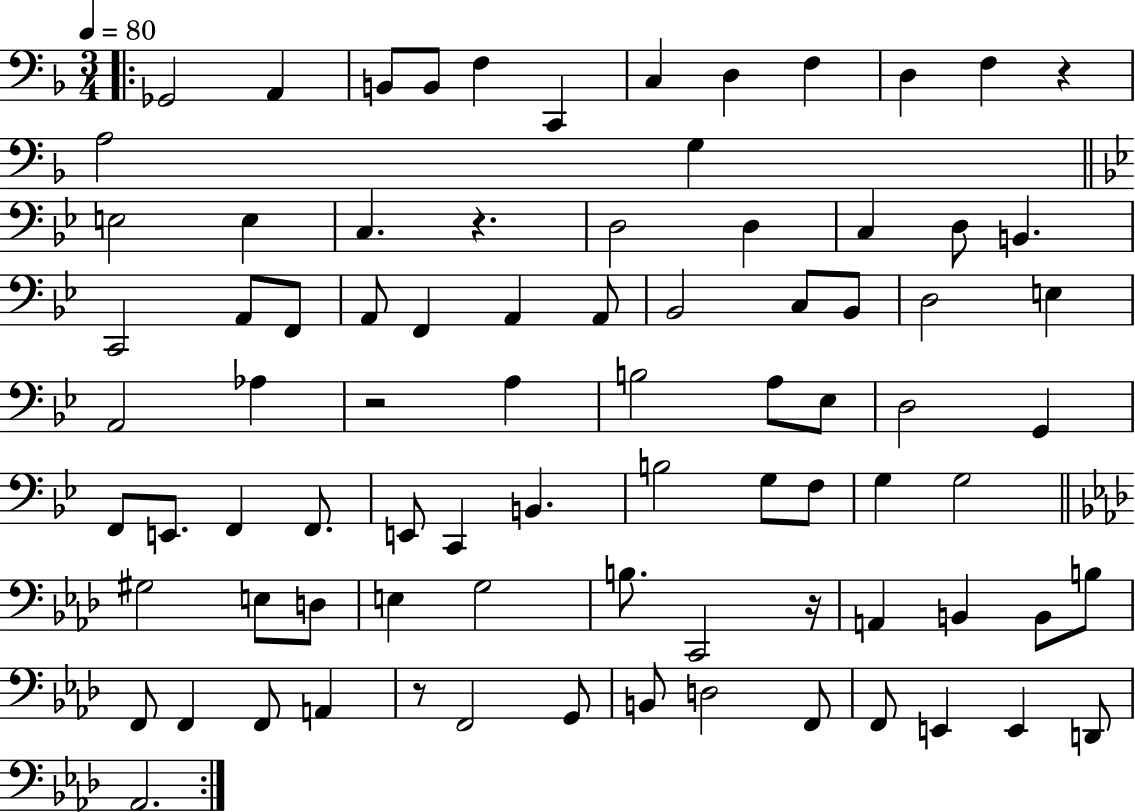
X:1
T:
M:3/4
L:1/8
Q:1/4=80
K:F clef=bass
|: _G,,4 A,,2 | =B,, =B,, F,2 C,,2 | C,2 D,2 F,2 | D,2 F,2 z2 |
A,4 G,2 ||
K:Bb clef=bass
=E,4 =E,2 | C,3 z3 | D,4 D,2 | C,2 D, =B,,3 |
C,,4 A,, F,, | A,, F,,2 A,,2 A,, | B,,4 C, B,, | D,4 =E,2 |
A,,4 _A,2 | z4 A,2 | =B,4 A, E, | D,4 G,,2 |
F,, =E,,3/2 F,,2 F,,3/2 | =E,, C,,2 =B,,3 | =B,4 G, F, | G,2 G,4 ||
K:Fm clef=bass
^G,4 =E, =D, | =E,2 G,4 | =B,3/2 C,,4 z/2 | =A,,2 =B,,2 =B,, =B, |
F,, F,,2 F,, =A,,2 | z F,,4 G,, | =B,, =D,4 F,, | F,, =E,,2 =E,,2 =D,, |
A,,6 :|